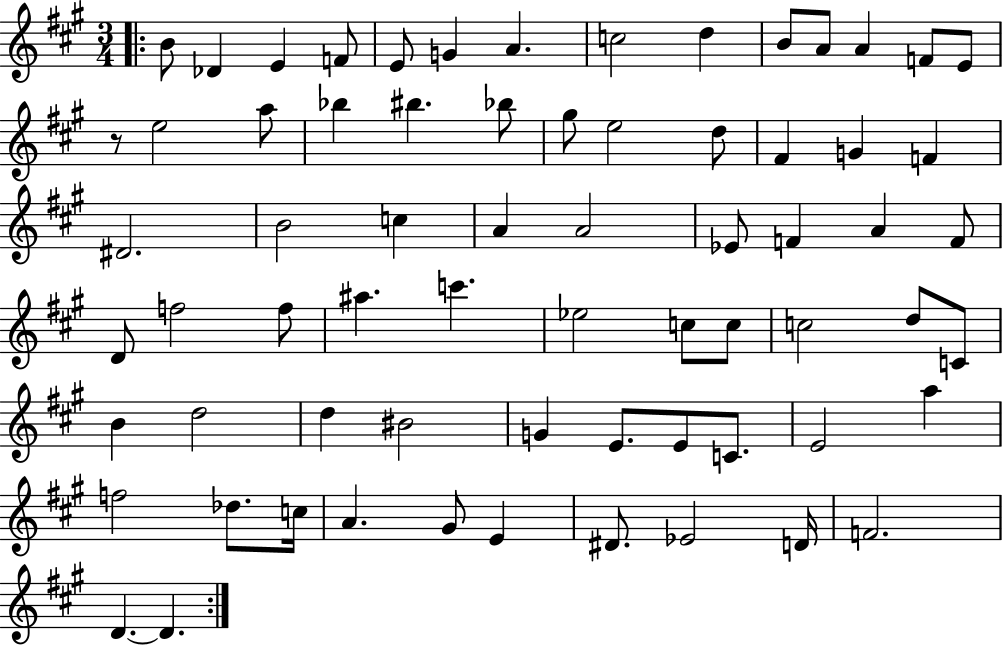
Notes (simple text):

B4/e Db4/q E4/q F4/e E4/e G4/q A4/q. C5/h D5/q B4/e A4/e A4/q F4/e E4/e R/e E5/h A5/e Bb5/q B#5/q. Bb5/e G#5/e E5/h D5/e F#4/q G4/q F4/q D#4/h. B4/h C5/q A4/q A4/h Eb4/e F4/q A4/q F4/e D4/e F5/h F5/e A#5/q. C6/q. Eb5/h C5/e C5/e C5/h D5/e C4/e B4/q D5/h D5/q B#4/h G4/q E4/e. E4/e C4/e. E4/h A5/q F5/h Db5/e. C5/s A4/q. G#4/e E4/q D#4/e. Eb4/h D4/s F4/h. D4/q. D4/q.